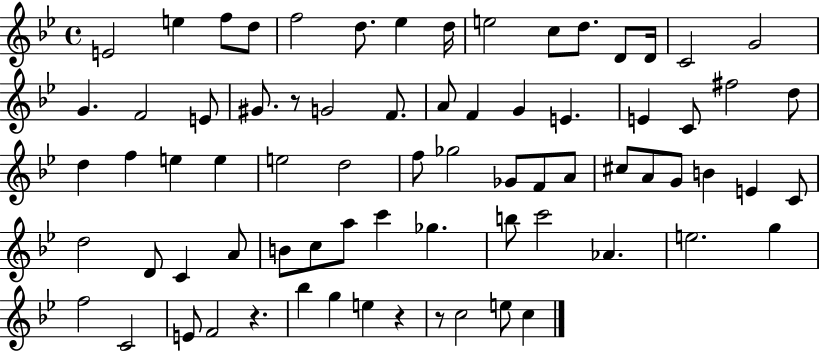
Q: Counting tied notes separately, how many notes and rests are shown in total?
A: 74